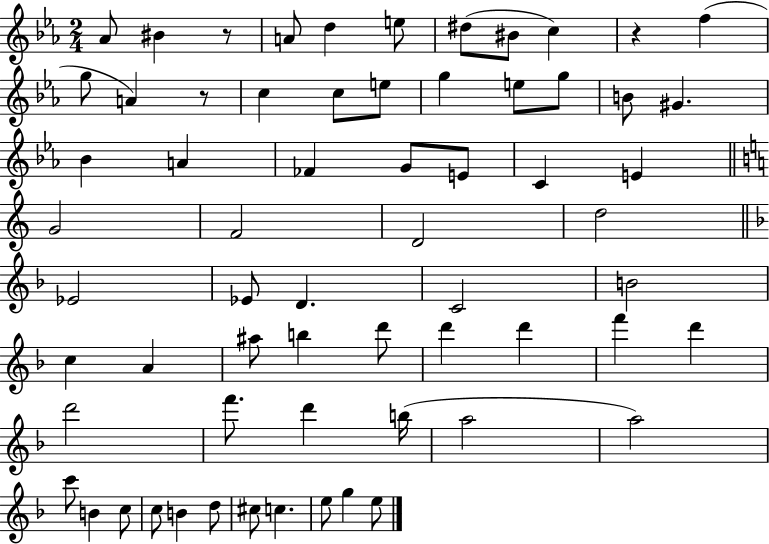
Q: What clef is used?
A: treble